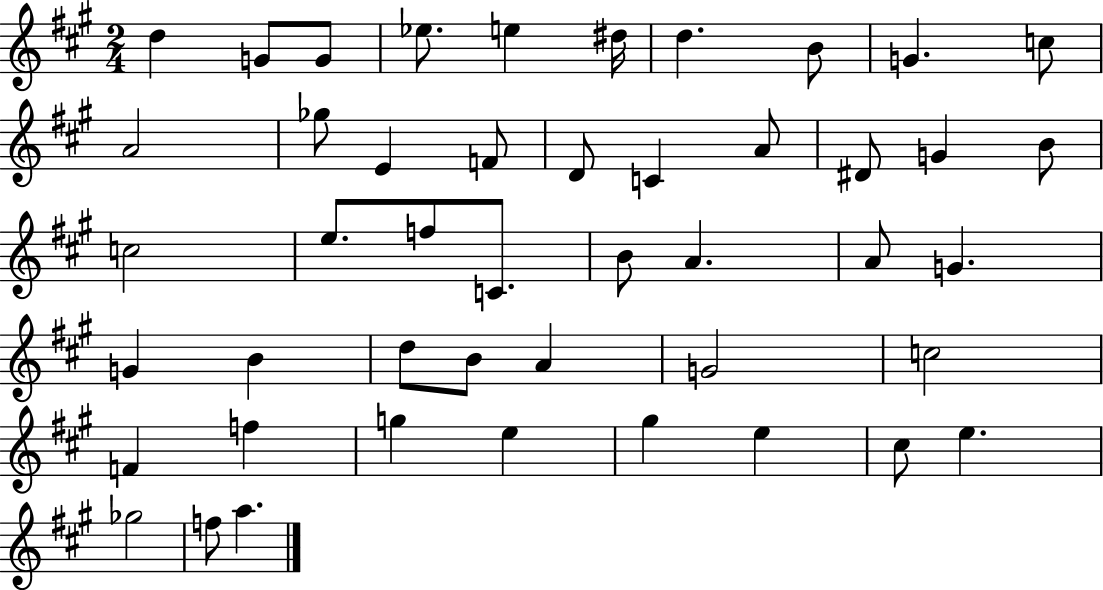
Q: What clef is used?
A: treble